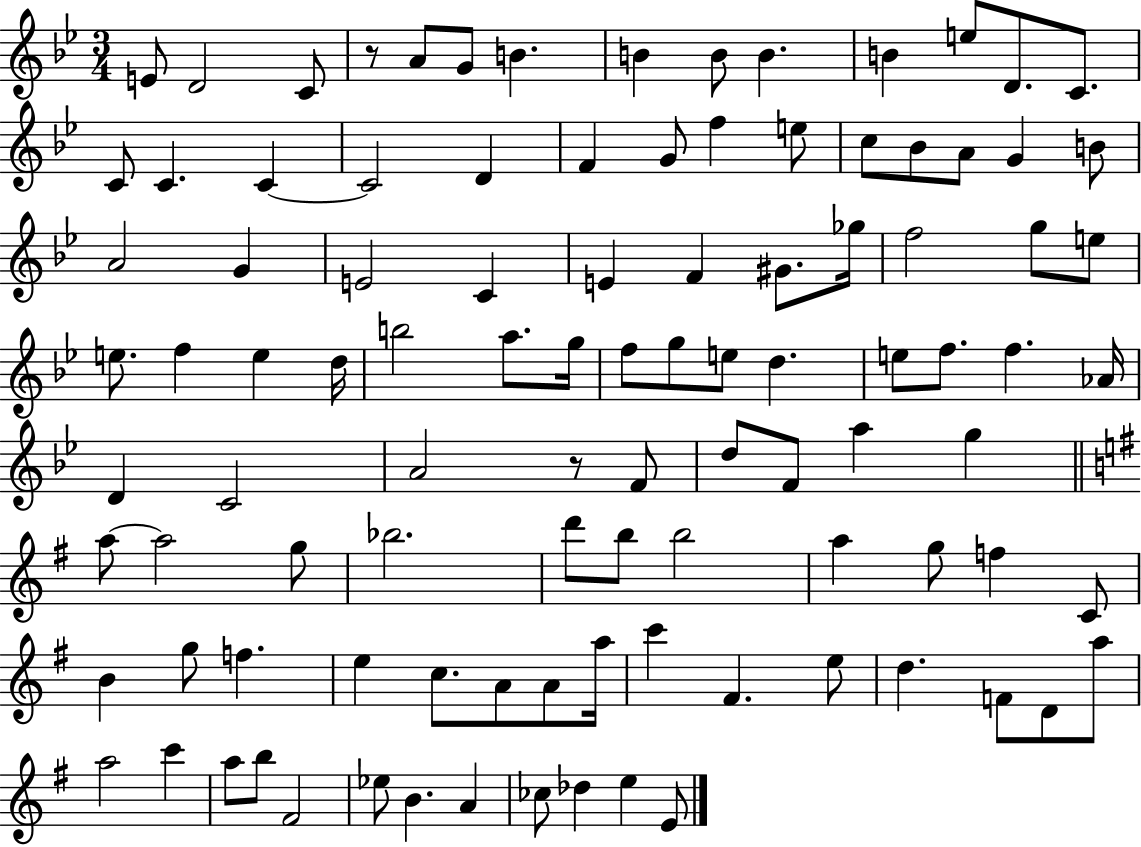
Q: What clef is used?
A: treble